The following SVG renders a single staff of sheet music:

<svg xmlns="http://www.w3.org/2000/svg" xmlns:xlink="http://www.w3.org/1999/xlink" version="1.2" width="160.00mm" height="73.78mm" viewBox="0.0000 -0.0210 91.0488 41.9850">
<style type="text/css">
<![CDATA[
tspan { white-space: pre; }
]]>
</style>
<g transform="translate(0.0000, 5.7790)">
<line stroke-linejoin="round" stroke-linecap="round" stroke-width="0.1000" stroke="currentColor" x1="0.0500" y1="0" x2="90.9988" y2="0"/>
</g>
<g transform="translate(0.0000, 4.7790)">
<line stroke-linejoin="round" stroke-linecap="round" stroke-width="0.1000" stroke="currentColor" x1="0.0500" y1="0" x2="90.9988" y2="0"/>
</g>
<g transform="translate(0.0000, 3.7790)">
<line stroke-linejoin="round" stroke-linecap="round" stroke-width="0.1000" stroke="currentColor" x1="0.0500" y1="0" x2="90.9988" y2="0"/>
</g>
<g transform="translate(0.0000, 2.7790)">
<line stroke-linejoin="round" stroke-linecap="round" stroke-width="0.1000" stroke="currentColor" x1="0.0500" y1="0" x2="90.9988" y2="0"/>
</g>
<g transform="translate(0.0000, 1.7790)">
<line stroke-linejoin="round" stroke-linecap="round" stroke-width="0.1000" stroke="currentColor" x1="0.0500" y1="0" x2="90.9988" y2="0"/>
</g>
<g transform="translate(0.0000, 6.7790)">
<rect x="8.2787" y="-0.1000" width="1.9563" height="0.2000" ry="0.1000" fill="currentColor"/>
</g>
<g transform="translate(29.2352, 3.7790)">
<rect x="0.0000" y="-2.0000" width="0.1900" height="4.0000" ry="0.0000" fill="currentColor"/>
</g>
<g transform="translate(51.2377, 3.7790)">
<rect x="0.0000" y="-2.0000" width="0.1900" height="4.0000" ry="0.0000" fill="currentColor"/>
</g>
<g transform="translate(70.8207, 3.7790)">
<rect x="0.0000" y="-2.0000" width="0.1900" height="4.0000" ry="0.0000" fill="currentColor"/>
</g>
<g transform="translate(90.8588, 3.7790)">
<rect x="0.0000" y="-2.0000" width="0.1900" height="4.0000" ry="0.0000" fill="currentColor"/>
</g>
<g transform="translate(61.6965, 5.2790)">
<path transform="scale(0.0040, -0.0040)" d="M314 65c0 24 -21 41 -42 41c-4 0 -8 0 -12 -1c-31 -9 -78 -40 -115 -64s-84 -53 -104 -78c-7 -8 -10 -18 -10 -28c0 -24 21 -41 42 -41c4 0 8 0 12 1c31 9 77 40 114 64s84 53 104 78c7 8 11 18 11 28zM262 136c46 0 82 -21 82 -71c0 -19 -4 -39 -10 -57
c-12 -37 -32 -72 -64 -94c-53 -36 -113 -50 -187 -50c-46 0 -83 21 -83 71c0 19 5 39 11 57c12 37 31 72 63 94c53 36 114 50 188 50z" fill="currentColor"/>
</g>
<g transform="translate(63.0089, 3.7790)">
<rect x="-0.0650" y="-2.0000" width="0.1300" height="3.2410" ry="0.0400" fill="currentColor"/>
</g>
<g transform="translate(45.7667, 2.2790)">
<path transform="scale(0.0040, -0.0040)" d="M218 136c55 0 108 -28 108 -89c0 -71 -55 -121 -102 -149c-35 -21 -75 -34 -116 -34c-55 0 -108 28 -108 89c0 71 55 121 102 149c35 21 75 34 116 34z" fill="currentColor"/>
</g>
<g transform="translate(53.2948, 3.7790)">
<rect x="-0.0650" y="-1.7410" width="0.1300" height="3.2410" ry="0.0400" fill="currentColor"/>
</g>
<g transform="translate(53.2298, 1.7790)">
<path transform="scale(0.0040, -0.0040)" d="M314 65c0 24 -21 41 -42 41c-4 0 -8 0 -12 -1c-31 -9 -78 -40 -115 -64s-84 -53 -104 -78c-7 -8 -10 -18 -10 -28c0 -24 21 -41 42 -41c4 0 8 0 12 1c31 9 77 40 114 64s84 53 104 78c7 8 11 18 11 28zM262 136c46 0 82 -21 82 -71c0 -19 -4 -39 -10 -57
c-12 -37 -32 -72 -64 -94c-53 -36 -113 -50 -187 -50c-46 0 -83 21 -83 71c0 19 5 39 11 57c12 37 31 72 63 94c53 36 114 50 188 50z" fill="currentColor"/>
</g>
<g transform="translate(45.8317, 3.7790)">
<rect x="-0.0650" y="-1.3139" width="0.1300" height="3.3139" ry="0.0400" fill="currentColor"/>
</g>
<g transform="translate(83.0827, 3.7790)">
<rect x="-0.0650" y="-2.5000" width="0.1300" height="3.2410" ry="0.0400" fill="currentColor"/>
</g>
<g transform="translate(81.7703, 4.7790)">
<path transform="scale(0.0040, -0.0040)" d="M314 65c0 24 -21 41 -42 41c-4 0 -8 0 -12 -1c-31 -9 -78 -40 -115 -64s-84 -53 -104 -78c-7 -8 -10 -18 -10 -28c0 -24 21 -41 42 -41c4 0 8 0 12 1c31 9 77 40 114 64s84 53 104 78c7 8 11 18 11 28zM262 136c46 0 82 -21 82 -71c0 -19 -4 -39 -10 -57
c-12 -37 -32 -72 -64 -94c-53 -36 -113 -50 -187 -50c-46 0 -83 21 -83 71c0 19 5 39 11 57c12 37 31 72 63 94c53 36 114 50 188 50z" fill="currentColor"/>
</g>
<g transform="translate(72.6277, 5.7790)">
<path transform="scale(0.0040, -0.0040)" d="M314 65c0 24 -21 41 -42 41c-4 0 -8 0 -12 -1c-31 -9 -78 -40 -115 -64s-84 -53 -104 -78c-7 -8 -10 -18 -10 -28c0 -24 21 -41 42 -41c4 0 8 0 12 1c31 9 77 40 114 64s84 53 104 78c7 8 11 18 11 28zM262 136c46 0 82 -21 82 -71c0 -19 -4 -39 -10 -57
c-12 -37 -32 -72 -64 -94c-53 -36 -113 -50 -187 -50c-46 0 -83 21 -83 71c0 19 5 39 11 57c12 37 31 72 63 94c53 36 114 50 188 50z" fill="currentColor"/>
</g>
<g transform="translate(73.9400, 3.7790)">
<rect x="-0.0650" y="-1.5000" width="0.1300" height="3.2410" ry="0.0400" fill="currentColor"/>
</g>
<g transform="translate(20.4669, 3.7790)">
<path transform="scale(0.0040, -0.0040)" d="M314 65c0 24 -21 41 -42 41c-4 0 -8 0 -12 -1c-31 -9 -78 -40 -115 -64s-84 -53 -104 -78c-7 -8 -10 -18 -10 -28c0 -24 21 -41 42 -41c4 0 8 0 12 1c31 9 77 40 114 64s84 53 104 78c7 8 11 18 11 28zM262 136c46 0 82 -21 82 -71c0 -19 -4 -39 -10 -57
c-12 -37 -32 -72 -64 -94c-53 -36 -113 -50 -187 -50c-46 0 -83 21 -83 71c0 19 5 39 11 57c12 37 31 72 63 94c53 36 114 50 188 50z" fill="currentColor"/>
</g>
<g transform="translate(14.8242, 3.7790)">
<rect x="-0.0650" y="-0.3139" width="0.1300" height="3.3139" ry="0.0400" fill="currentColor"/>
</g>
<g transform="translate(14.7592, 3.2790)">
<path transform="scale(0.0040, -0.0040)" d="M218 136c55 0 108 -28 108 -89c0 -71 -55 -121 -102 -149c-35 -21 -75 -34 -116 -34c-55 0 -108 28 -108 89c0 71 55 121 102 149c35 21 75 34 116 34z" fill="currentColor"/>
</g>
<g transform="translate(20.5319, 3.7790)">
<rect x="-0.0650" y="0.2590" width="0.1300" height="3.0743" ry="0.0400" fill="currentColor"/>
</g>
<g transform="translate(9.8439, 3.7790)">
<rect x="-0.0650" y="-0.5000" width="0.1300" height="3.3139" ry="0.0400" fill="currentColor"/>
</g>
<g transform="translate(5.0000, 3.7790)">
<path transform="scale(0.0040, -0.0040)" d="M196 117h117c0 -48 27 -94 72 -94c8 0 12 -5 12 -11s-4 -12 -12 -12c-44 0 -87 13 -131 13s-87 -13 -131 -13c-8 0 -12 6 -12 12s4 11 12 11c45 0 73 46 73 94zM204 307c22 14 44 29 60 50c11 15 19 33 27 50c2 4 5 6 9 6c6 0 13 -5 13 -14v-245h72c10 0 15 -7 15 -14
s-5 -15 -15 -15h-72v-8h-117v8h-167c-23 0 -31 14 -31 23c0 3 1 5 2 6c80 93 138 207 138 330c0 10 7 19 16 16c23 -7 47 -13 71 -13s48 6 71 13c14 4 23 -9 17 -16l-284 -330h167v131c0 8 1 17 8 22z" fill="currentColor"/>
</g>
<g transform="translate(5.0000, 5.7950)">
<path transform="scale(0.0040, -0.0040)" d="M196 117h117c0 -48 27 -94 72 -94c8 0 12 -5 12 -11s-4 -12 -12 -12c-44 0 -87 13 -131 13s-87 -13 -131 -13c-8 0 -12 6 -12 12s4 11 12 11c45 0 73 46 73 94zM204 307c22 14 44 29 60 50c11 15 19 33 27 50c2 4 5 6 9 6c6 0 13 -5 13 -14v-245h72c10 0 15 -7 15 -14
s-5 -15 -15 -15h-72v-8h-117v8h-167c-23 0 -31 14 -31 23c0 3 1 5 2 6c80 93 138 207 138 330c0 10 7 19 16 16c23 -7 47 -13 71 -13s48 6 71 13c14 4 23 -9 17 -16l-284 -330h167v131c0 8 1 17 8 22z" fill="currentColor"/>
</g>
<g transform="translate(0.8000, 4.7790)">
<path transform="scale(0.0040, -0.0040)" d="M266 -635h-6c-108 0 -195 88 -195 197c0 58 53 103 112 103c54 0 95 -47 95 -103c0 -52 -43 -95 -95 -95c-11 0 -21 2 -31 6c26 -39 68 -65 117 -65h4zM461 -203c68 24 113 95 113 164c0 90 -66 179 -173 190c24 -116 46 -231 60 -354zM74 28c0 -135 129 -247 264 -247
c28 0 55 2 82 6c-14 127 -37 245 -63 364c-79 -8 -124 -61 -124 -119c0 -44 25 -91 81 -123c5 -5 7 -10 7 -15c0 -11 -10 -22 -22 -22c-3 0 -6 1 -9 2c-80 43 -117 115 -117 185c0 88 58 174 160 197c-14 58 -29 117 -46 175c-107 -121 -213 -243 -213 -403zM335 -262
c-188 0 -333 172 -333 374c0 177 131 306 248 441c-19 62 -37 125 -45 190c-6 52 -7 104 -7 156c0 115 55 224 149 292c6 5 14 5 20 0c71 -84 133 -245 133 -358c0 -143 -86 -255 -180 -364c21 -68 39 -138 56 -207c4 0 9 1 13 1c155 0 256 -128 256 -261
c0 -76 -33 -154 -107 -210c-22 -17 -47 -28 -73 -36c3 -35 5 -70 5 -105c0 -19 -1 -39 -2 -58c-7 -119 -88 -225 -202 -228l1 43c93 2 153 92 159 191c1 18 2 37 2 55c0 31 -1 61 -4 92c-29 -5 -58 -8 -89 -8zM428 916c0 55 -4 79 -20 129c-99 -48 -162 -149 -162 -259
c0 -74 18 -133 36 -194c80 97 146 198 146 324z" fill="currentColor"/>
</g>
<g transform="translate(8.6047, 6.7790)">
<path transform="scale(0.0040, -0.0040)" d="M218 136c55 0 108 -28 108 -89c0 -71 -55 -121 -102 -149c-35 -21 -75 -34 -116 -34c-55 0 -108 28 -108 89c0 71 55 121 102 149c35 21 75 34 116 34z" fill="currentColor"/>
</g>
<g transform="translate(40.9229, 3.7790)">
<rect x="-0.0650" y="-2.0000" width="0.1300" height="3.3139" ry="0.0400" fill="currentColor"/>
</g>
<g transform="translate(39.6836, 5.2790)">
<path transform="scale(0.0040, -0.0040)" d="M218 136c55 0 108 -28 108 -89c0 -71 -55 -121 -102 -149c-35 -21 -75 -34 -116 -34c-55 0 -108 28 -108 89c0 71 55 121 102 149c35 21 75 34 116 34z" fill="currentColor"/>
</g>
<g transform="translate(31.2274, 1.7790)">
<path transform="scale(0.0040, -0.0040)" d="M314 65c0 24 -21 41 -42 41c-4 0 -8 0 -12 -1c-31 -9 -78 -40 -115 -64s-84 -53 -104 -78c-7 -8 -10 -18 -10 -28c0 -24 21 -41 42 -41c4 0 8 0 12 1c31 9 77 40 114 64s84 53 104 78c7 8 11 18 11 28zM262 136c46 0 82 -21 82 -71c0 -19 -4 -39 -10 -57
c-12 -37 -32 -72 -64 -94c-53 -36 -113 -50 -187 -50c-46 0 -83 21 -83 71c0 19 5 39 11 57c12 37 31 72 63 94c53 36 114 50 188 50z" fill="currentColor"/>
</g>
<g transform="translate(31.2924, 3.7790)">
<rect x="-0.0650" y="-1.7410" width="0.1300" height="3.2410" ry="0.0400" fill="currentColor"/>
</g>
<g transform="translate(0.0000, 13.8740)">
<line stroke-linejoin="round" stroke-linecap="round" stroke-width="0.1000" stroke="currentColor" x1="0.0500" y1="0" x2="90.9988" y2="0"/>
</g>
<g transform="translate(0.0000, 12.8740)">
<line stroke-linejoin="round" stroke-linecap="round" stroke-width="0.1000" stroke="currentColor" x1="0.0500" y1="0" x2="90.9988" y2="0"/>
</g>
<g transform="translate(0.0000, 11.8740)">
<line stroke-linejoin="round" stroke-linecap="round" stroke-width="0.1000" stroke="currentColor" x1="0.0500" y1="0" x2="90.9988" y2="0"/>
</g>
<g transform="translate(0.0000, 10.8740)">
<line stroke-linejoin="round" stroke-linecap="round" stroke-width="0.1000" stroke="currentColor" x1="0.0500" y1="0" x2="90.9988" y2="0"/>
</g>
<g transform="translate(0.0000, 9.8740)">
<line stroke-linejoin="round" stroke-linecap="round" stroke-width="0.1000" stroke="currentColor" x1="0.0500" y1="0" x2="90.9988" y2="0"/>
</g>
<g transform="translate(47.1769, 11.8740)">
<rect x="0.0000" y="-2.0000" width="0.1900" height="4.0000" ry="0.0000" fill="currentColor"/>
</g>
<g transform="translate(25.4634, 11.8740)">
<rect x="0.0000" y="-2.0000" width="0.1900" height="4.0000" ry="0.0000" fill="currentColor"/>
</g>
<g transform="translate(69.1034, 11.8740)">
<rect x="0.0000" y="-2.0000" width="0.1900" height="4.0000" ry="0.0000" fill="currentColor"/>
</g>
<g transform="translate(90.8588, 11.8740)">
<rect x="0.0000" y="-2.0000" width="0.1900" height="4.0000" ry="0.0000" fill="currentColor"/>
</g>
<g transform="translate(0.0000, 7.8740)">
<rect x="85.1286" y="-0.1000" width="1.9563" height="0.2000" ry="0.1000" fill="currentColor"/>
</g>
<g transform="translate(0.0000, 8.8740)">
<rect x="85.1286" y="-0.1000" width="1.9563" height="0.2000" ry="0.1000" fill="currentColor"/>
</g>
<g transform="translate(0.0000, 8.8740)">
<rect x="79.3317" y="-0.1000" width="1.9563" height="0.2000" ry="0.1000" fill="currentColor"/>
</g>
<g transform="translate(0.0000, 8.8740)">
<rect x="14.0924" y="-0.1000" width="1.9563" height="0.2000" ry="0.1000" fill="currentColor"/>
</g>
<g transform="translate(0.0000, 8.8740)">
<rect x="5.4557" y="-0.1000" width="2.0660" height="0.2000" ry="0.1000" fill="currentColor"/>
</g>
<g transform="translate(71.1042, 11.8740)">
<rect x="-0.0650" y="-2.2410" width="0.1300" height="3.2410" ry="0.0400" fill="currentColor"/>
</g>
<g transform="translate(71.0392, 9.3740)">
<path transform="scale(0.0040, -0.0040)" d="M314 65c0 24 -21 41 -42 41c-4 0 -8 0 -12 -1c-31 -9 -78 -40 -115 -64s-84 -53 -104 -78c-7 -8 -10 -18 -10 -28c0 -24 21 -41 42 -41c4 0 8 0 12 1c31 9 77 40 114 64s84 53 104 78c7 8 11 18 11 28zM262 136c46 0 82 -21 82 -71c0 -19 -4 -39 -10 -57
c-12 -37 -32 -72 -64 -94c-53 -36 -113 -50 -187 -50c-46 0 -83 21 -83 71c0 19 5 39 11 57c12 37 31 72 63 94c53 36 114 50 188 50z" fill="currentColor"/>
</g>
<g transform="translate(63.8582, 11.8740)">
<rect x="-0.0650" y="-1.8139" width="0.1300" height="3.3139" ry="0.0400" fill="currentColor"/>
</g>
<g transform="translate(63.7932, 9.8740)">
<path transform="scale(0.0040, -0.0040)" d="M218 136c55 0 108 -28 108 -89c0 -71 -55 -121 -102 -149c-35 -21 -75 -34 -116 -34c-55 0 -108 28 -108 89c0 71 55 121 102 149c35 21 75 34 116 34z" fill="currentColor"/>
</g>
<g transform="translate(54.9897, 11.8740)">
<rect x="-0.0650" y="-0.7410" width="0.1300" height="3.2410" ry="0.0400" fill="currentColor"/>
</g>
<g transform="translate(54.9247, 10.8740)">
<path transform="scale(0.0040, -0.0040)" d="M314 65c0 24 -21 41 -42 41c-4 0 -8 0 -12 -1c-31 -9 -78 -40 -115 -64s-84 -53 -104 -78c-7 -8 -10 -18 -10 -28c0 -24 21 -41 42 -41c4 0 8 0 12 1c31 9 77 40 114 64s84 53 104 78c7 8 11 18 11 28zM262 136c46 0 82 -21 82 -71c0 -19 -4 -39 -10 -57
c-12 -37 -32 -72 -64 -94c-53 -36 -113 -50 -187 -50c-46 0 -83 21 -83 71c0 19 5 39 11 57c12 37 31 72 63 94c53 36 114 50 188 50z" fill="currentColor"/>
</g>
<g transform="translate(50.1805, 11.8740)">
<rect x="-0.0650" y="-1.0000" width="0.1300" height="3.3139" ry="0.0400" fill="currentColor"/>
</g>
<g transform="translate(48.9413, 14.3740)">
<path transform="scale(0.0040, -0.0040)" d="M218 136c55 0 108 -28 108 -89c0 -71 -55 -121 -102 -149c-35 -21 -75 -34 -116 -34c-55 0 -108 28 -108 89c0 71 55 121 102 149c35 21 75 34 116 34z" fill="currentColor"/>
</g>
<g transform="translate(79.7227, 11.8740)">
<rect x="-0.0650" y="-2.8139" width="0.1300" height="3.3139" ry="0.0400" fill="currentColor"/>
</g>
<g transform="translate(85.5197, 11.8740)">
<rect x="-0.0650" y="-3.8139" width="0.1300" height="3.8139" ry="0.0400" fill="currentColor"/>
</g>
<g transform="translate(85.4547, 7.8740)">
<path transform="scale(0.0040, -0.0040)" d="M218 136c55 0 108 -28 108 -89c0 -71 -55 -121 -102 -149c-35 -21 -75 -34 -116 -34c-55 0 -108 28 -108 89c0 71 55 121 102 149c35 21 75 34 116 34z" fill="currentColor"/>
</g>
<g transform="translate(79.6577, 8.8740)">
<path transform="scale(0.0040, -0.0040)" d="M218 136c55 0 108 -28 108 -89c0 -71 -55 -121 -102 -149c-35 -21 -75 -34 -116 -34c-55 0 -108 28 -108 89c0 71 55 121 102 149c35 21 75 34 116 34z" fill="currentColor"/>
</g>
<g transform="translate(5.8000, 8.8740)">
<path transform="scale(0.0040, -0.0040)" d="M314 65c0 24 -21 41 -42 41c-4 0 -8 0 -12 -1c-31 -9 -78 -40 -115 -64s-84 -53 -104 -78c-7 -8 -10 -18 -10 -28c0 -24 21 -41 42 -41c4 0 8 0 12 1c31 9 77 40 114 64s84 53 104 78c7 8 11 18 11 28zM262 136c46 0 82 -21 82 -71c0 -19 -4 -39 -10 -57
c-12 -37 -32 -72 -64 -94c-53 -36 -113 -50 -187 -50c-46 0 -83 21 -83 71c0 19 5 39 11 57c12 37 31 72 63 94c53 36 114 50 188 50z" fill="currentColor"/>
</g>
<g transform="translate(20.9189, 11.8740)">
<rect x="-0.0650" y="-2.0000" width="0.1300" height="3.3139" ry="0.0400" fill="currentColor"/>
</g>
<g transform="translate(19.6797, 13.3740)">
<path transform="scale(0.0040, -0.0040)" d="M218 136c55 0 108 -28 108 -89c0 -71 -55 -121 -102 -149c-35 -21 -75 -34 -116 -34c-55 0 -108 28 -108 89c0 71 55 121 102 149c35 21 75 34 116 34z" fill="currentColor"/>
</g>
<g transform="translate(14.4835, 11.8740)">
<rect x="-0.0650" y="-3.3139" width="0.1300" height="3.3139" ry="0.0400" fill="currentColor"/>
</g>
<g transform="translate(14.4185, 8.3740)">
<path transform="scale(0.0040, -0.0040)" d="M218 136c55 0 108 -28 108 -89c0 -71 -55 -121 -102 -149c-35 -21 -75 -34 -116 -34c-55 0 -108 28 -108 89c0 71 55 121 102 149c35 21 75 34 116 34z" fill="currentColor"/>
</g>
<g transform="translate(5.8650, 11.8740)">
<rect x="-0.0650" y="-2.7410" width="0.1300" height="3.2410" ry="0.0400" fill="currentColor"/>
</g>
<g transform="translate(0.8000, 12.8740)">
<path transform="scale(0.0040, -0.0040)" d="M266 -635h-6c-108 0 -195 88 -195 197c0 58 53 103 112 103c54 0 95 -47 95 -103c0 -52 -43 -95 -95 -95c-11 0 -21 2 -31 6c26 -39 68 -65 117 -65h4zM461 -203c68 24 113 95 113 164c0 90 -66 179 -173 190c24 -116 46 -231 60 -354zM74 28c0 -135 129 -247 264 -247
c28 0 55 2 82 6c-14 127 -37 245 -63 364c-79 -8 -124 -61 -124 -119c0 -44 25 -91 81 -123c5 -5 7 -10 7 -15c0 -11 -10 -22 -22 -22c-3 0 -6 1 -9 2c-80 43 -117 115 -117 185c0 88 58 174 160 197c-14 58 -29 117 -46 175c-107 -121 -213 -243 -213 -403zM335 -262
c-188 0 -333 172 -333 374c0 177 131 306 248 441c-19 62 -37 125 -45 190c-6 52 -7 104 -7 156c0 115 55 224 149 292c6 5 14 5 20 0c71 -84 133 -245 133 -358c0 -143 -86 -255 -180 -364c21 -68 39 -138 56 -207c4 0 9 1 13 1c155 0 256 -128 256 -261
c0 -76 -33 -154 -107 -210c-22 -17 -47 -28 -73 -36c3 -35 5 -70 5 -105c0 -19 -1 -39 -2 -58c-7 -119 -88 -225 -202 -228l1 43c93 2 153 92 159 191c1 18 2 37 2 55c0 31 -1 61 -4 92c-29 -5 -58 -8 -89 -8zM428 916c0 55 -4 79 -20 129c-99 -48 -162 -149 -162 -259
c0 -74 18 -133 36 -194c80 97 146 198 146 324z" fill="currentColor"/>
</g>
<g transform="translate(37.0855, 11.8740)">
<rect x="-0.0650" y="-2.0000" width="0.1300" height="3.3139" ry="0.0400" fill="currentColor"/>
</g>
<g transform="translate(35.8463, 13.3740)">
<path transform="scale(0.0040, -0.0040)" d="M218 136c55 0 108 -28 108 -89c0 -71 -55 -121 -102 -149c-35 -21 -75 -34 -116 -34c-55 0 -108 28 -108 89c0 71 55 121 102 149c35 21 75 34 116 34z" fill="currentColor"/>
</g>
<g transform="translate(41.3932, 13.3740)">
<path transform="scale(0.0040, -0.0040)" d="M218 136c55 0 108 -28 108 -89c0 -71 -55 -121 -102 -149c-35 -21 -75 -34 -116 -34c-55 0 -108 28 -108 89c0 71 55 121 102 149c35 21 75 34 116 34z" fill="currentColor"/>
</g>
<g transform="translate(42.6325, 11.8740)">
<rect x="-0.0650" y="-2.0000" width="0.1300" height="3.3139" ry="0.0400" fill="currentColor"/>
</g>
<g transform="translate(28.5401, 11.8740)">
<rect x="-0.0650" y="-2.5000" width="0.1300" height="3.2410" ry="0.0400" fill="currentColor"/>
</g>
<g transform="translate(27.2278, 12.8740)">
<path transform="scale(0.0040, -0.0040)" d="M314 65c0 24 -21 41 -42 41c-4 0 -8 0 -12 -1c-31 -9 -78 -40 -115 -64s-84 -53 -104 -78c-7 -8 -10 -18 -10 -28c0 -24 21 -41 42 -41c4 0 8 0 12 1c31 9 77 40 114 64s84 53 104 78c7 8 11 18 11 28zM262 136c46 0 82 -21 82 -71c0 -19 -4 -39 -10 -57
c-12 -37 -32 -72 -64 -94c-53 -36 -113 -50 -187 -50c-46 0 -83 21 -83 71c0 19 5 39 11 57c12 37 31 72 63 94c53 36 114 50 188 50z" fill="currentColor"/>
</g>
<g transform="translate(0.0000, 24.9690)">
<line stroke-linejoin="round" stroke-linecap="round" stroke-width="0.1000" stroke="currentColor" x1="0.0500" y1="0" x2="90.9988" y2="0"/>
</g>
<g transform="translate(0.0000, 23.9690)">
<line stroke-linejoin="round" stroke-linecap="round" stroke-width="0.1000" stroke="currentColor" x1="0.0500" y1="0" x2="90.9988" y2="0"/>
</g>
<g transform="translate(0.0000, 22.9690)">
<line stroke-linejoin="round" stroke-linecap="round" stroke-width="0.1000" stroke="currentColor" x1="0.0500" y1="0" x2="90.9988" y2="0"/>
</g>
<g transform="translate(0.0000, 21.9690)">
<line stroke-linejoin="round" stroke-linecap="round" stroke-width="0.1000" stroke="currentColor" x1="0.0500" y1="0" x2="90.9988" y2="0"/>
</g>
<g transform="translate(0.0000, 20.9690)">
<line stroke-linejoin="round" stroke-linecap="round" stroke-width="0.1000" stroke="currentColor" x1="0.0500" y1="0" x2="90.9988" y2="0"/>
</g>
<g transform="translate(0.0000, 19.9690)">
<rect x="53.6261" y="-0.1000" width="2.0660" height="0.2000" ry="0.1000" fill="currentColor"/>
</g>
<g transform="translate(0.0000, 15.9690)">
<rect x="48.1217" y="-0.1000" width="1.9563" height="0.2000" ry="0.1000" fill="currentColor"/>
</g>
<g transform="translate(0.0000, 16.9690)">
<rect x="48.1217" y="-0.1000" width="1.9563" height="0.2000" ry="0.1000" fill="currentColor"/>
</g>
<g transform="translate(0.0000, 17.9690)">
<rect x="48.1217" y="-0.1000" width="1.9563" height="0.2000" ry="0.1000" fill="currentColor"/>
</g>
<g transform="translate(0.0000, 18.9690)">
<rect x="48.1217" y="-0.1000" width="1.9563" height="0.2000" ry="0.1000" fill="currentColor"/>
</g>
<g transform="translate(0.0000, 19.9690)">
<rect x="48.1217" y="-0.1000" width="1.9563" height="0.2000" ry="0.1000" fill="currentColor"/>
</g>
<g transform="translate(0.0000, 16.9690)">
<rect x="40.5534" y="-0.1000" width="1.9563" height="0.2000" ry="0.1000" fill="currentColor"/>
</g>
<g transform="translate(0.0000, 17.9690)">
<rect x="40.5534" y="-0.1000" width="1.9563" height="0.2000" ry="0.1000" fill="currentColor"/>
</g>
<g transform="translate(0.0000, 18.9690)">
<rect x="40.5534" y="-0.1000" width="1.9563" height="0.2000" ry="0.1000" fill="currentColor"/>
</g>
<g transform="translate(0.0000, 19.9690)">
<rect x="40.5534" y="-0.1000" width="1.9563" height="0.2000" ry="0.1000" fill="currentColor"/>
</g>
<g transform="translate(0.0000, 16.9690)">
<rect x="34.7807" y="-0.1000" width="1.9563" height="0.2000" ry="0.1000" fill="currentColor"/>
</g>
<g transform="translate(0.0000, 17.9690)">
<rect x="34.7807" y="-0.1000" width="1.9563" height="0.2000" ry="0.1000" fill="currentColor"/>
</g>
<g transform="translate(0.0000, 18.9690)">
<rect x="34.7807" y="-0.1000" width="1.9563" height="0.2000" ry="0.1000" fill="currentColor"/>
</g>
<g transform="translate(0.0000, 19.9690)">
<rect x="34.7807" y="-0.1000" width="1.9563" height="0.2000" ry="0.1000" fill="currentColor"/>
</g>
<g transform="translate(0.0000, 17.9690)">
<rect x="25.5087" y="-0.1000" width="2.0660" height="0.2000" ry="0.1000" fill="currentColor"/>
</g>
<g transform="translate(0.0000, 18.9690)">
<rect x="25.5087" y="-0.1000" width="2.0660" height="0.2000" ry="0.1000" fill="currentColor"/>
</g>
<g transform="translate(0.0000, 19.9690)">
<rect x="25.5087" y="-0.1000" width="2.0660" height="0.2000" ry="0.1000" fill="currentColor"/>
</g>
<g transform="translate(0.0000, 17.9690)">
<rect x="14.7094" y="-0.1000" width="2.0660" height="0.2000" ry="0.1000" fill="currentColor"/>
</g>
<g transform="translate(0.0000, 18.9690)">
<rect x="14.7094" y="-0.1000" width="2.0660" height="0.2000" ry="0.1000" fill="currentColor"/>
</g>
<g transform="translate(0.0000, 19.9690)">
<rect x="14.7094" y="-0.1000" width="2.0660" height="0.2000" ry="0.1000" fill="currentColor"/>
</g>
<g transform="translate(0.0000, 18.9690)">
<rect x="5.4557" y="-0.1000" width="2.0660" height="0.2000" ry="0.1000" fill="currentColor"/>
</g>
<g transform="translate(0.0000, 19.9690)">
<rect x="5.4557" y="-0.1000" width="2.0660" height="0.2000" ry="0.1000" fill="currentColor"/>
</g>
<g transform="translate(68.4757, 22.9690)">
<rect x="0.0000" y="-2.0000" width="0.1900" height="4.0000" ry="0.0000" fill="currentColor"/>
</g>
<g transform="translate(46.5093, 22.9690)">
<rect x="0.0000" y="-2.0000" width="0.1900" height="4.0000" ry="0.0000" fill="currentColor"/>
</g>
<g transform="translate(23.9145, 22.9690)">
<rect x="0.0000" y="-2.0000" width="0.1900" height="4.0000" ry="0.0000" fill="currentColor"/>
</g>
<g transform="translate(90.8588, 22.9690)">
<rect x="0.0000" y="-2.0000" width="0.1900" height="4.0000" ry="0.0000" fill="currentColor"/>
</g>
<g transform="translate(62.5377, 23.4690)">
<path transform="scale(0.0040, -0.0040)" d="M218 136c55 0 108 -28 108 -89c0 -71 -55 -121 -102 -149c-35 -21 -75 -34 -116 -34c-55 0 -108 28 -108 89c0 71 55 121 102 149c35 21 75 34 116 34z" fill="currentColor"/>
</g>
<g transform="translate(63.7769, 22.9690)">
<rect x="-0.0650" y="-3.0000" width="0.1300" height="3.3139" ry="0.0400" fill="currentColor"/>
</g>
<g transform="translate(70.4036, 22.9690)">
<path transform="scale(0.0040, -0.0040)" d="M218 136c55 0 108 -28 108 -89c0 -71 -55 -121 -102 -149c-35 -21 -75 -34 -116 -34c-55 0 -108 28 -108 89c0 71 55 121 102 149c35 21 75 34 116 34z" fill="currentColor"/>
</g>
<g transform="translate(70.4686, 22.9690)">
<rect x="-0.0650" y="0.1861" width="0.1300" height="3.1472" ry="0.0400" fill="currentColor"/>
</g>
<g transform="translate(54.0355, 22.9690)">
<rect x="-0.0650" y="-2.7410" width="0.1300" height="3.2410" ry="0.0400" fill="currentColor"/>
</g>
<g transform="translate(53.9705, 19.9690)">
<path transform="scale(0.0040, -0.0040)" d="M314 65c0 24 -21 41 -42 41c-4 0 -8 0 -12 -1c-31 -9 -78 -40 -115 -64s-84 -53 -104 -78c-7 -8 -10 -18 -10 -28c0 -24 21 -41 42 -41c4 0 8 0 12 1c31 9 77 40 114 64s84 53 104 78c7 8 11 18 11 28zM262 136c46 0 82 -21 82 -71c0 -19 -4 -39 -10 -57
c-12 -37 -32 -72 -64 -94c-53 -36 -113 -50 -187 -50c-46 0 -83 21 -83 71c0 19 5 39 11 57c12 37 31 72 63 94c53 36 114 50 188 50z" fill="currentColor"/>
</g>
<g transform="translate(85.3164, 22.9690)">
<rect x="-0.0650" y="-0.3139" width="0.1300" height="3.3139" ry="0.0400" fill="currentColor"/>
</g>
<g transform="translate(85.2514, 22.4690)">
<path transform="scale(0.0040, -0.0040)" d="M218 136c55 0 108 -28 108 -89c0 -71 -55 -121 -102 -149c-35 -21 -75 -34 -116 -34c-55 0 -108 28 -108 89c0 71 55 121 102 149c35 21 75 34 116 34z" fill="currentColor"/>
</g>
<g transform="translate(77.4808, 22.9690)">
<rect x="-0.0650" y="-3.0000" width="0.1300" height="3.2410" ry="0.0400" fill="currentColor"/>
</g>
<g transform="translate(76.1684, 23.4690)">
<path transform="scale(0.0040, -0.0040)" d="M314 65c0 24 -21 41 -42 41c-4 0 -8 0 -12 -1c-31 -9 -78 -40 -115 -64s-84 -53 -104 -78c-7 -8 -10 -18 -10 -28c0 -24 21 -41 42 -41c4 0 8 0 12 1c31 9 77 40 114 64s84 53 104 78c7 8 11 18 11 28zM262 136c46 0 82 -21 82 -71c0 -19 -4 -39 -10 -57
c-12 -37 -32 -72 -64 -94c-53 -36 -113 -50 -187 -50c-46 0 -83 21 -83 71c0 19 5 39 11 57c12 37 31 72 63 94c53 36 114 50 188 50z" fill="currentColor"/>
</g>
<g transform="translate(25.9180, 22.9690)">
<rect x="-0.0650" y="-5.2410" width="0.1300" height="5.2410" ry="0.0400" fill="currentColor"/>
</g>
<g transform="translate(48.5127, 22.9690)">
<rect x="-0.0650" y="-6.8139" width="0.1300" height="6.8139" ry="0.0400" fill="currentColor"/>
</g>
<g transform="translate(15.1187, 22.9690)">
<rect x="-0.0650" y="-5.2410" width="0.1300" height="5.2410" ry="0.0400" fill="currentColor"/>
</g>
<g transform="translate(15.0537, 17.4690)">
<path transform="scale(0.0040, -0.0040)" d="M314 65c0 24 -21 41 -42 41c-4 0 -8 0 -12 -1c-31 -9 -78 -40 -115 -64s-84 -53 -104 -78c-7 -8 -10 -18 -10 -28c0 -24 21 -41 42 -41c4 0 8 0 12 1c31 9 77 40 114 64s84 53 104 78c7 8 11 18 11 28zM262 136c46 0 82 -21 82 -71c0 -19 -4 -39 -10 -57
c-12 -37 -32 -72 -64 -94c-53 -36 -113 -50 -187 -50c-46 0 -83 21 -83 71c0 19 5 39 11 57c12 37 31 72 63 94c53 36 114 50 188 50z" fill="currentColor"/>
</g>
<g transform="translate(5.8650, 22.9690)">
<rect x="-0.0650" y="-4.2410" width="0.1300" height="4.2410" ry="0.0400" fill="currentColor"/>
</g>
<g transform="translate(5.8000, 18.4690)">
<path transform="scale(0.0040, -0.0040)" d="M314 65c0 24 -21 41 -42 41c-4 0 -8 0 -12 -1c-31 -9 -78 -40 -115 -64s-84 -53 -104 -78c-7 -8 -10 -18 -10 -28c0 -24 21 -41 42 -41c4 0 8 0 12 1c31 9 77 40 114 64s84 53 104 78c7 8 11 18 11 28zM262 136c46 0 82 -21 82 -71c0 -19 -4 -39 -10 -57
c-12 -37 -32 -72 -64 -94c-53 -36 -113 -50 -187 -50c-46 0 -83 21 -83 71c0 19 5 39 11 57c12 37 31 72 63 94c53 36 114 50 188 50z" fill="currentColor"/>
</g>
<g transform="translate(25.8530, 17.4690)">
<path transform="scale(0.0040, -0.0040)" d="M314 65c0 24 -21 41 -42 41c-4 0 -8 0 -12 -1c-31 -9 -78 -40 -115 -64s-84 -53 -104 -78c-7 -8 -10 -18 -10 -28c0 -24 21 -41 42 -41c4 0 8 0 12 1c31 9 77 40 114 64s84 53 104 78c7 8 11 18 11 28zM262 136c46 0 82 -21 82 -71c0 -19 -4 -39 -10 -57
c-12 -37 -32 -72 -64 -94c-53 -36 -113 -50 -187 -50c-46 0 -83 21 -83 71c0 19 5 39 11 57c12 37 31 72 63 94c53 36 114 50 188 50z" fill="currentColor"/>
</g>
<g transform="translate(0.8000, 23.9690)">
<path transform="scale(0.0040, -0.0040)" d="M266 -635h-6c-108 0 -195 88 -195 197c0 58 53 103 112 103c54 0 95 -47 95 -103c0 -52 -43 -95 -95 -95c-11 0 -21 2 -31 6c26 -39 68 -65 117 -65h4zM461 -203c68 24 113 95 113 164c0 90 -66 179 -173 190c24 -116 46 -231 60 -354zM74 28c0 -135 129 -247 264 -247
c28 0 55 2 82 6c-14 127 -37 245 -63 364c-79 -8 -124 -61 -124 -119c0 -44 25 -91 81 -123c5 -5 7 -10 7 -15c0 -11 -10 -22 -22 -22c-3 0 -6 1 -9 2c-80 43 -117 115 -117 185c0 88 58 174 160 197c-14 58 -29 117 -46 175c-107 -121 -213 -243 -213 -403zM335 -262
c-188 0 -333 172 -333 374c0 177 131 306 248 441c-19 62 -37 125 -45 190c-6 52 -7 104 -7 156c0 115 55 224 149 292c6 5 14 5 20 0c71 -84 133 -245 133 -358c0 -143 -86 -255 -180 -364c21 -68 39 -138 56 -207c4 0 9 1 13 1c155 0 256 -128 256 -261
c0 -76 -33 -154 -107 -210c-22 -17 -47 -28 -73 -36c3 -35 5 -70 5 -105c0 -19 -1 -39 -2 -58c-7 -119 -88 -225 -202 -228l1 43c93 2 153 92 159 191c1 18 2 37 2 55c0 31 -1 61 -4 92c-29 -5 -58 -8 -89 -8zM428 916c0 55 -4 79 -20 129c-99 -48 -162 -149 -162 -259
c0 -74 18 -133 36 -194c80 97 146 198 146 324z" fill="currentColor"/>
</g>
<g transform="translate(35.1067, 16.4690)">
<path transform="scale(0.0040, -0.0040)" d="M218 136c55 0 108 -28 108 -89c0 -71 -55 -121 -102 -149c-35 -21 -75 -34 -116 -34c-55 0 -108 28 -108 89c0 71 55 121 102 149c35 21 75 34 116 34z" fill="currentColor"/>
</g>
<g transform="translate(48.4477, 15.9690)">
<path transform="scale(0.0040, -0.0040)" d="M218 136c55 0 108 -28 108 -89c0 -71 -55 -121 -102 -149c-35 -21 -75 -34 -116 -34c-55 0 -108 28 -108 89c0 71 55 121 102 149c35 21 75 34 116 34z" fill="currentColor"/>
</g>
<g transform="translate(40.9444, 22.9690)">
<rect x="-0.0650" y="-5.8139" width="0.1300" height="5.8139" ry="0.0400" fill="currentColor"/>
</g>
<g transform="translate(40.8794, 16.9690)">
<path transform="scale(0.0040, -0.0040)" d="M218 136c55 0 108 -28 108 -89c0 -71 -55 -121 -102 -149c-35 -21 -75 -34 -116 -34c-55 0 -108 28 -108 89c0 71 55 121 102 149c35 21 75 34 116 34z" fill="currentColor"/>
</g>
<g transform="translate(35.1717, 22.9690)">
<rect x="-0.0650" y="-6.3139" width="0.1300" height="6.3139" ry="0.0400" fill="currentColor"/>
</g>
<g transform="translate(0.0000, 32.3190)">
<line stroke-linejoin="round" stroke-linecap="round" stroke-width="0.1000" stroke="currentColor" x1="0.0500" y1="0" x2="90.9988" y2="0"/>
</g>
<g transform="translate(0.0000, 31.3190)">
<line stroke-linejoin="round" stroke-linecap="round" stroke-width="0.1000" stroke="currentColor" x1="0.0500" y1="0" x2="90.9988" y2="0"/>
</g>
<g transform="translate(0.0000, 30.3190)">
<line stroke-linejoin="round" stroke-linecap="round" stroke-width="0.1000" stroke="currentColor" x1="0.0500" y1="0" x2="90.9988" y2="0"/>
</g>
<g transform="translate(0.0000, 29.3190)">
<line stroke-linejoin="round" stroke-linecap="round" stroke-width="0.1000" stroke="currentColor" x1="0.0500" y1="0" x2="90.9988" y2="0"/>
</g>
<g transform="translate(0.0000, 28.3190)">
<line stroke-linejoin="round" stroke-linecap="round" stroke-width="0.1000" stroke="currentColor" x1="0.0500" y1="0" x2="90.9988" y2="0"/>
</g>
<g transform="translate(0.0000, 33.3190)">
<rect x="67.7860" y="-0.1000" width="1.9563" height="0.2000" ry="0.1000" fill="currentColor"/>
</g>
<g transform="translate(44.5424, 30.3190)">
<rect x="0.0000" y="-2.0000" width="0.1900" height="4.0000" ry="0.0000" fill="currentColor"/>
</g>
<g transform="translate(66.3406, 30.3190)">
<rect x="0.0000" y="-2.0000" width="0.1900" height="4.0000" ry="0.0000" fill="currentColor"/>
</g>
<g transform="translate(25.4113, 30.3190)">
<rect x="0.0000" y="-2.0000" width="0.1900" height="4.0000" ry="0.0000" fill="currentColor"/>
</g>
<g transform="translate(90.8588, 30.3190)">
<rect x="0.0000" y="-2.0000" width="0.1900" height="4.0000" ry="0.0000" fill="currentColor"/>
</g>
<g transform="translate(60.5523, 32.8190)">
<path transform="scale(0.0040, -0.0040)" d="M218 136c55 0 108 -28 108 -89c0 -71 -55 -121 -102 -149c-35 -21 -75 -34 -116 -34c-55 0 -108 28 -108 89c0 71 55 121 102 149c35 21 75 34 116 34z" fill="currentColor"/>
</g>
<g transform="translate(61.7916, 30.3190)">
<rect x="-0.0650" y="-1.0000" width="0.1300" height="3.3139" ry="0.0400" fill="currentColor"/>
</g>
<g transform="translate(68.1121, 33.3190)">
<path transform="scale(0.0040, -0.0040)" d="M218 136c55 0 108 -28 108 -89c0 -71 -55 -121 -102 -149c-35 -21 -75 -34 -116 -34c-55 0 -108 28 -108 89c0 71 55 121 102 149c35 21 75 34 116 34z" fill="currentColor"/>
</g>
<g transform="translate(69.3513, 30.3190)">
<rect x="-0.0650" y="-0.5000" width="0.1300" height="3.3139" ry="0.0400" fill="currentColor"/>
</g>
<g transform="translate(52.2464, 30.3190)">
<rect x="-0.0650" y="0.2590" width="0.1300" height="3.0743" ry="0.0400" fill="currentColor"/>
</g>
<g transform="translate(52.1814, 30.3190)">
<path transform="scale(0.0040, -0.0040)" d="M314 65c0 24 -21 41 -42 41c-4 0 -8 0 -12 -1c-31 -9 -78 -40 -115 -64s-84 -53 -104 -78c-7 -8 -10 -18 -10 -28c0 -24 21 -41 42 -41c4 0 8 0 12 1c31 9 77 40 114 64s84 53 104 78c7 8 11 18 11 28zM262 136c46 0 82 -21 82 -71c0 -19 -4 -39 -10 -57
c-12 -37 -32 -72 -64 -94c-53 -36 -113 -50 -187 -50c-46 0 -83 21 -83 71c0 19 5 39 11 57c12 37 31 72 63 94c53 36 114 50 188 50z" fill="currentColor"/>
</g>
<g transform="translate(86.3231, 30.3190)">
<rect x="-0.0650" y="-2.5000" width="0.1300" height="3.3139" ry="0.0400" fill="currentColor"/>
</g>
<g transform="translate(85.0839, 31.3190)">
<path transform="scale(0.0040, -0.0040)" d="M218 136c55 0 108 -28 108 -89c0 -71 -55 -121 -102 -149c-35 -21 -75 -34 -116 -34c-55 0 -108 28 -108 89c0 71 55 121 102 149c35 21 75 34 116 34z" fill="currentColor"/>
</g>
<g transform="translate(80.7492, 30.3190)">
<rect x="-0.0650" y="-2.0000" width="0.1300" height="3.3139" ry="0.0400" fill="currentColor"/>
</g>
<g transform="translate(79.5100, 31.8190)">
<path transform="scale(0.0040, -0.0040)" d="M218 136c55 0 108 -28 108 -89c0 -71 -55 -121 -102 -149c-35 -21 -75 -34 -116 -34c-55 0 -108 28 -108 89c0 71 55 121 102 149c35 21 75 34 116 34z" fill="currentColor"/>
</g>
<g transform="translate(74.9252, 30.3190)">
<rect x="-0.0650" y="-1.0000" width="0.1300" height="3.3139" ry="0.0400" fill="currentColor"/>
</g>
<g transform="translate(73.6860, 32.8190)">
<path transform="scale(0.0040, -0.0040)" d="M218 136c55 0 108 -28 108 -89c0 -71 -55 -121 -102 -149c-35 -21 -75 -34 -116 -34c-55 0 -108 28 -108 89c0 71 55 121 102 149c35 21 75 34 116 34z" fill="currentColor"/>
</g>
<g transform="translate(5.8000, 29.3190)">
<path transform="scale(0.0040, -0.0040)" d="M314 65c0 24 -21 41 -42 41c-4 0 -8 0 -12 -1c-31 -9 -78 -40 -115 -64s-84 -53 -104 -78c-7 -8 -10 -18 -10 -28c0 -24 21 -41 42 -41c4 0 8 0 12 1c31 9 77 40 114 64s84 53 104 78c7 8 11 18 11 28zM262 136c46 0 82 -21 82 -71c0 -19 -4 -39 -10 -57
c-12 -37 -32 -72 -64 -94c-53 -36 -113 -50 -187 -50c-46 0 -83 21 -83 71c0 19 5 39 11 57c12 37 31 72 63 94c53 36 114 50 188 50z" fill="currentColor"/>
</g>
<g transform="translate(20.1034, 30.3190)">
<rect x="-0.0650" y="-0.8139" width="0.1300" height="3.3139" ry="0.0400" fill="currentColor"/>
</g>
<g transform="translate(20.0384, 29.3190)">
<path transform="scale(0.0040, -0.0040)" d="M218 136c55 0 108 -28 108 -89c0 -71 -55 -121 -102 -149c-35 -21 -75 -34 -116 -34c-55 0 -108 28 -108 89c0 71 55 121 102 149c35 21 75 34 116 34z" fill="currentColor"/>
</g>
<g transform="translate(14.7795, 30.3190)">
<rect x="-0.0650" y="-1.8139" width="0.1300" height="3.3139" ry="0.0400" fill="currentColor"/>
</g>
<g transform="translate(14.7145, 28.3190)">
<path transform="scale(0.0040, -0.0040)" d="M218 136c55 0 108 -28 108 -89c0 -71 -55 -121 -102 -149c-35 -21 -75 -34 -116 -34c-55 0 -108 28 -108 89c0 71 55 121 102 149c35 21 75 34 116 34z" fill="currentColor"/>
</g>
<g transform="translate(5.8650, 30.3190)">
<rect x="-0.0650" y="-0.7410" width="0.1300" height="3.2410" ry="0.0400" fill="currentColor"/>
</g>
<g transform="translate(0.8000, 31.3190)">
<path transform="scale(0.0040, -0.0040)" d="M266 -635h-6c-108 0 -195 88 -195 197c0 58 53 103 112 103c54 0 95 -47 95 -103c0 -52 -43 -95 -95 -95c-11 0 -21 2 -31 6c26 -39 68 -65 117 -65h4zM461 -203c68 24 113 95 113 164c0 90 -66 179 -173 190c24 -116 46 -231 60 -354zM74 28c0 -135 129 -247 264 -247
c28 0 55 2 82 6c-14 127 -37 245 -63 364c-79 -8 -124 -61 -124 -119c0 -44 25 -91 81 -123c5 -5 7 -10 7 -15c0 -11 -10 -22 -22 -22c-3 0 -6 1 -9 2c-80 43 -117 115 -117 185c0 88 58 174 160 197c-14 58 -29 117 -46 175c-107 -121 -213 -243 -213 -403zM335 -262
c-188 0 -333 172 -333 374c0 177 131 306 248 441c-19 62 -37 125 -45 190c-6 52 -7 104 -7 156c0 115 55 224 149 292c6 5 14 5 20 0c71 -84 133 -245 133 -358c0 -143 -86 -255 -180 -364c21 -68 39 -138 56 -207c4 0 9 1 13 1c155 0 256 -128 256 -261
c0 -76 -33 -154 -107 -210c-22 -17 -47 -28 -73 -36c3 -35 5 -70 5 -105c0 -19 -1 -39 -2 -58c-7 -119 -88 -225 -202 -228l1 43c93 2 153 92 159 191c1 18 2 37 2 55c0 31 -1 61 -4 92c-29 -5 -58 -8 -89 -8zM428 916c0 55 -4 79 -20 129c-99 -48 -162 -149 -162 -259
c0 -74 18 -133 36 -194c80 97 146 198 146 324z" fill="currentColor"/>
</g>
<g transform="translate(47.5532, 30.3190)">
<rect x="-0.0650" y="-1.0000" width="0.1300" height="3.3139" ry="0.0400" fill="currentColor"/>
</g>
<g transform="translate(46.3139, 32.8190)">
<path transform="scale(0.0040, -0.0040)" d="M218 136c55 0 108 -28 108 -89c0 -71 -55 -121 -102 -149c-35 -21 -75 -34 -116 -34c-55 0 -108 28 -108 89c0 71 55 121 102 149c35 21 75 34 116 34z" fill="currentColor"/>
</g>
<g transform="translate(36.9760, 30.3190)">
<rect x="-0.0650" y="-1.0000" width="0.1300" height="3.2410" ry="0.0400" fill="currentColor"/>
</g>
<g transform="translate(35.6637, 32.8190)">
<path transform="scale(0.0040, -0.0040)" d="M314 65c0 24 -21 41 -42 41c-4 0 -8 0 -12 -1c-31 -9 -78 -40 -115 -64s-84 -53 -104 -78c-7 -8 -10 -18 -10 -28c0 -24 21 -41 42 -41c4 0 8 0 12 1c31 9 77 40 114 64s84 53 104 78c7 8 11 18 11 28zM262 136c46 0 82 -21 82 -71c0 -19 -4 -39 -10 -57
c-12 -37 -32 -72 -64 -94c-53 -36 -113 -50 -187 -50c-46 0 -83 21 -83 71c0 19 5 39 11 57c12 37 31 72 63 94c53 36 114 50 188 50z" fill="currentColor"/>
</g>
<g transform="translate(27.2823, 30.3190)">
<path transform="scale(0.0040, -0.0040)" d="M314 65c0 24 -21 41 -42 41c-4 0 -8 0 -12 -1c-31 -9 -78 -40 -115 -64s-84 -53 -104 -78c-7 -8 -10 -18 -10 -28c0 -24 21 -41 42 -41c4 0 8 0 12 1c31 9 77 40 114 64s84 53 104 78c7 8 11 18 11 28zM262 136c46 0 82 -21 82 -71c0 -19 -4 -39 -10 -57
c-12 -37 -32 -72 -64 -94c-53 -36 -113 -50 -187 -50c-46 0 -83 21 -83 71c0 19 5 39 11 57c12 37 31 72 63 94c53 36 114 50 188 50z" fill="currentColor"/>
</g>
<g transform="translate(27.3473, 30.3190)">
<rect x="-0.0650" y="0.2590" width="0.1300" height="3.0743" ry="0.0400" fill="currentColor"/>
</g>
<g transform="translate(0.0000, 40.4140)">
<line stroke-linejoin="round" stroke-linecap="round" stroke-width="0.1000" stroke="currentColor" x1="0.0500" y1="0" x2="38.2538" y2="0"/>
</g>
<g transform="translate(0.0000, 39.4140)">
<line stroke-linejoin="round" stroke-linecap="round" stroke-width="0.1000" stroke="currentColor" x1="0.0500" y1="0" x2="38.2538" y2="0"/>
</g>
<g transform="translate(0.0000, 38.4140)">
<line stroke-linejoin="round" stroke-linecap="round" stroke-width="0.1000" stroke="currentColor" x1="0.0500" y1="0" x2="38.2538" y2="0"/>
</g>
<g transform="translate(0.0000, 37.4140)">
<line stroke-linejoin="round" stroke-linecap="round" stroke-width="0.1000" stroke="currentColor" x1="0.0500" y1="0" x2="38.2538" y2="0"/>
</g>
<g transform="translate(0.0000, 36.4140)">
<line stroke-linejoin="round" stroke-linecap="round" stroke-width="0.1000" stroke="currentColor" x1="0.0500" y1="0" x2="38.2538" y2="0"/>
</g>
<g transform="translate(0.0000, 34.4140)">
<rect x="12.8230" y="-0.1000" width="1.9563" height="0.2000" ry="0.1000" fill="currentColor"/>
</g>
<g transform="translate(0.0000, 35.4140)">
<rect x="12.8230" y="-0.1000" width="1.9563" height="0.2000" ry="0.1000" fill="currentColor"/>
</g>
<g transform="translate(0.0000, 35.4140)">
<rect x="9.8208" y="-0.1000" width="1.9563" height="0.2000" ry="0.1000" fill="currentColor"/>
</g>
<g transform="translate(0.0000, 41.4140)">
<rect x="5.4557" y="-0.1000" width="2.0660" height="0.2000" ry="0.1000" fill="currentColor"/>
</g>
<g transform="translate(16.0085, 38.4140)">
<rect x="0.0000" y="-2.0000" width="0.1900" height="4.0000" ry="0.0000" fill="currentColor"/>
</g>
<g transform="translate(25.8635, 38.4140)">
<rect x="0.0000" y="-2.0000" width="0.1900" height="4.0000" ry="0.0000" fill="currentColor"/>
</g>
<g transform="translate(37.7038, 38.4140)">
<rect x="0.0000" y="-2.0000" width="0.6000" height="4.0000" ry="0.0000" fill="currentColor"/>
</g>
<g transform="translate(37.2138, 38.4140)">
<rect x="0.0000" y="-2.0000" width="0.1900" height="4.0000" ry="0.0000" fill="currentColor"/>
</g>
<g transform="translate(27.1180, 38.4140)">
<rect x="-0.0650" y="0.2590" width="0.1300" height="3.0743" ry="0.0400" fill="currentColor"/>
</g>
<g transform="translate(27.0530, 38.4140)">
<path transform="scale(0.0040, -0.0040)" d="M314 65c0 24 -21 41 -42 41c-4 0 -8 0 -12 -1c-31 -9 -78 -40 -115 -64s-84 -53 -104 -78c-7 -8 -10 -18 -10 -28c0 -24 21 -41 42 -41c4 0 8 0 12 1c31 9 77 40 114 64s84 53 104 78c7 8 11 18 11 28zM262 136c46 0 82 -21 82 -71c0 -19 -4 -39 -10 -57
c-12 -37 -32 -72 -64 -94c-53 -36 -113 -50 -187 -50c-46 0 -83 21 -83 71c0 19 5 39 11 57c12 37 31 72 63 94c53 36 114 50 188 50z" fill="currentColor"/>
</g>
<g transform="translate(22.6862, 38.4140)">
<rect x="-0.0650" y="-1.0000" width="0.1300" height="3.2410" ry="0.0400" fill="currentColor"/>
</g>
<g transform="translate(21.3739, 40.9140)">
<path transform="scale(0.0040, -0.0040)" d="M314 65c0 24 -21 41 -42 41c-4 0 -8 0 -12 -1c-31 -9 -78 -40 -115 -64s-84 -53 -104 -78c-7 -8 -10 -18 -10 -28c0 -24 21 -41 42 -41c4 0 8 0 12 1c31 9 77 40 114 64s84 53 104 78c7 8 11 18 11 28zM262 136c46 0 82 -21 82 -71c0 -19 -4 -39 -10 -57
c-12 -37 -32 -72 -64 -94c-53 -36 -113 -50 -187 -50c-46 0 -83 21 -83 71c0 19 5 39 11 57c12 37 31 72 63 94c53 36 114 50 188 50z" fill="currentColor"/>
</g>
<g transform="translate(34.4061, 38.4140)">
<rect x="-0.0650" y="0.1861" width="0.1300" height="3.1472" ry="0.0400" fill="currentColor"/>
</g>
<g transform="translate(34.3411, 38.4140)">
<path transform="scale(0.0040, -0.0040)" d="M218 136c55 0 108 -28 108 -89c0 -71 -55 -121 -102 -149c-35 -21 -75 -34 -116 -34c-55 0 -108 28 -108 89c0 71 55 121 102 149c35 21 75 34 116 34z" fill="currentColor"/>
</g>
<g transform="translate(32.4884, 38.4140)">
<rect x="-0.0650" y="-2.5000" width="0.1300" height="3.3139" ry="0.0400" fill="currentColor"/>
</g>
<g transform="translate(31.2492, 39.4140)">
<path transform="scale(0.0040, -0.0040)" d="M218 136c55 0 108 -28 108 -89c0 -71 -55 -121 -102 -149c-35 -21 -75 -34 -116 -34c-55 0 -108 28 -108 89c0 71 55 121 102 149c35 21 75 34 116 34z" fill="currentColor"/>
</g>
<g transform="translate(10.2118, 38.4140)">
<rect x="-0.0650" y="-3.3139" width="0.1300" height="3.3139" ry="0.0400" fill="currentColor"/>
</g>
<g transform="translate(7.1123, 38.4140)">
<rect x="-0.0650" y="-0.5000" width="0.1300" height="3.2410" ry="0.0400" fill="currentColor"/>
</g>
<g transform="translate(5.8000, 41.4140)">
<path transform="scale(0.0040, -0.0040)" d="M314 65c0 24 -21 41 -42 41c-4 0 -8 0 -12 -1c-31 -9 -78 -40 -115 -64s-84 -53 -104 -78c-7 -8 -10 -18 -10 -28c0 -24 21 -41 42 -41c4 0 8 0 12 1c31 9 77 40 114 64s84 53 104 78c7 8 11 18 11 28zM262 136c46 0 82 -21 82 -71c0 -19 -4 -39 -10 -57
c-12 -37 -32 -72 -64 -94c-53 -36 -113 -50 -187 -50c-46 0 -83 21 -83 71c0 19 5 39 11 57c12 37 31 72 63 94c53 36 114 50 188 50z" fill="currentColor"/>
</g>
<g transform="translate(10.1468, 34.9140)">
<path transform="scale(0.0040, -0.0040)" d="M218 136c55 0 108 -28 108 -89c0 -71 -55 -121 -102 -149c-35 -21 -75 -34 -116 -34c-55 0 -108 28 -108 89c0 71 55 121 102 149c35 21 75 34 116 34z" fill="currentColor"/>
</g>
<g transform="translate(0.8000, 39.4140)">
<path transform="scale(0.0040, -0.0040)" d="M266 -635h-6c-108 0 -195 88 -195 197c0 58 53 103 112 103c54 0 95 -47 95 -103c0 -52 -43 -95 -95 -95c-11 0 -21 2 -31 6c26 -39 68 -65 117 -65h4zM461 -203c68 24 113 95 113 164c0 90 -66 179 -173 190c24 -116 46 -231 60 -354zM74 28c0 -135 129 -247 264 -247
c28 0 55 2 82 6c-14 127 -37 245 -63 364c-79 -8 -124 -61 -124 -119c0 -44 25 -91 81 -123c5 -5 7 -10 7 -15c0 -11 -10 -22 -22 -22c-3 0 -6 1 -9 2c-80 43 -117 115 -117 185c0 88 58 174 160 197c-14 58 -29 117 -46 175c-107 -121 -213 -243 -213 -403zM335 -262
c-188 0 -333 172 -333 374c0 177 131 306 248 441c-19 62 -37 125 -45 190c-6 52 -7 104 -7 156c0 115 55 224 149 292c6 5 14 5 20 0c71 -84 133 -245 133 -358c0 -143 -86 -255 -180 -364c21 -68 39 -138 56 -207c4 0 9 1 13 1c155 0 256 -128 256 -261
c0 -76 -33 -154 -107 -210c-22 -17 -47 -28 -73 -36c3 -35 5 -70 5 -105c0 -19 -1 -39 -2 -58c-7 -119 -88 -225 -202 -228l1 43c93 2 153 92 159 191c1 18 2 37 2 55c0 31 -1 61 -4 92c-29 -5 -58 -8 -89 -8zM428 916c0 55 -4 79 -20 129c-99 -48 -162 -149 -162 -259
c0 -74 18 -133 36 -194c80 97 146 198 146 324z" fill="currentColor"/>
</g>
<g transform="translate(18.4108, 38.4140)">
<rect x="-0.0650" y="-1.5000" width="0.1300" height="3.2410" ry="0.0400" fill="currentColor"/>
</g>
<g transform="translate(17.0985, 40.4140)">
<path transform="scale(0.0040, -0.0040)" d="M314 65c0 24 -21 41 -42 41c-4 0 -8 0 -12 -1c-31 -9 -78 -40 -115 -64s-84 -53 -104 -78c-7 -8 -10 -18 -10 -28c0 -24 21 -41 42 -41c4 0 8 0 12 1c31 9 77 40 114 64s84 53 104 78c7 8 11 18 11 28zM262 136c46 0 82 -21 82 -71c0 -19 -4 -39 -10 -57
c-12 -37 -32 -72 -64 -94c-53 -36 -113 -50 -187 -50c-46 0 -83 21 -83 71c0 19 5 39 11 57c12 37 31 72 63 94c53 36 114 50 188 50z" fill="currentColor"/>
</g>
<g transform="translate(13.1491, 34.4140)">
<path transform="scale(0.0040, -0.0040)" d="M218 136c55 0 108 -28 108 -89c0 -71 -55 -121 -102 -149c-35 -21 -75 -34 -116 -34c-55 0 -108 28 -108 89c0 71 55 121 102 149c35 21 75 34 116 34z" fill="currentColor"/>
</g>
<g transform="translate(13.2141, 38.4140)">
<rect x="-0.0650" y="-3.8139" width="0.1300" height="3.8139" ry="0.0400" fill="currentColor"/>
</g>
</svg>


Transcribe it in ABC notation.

X:1
T:
M:4/4
L:1/8
K:C
C2 c2 B4 | f4 F2 e2 | f4 F4 | E4 G4 |
a4 b2 F2 | G4 F2 F2 | D2 d4 f2 | g4 a2 c'2 |
d'4 f'4 | f'4 a'2 g'2 | b'2 a4 A2 | B2 A4 c2 |
d4 f2 d2 | B4 D4 | D2 B4 D2 | C2 D2 F2 G2 |
C4 b2 c'2 | E4 D4 | B4 G2 B2 |]